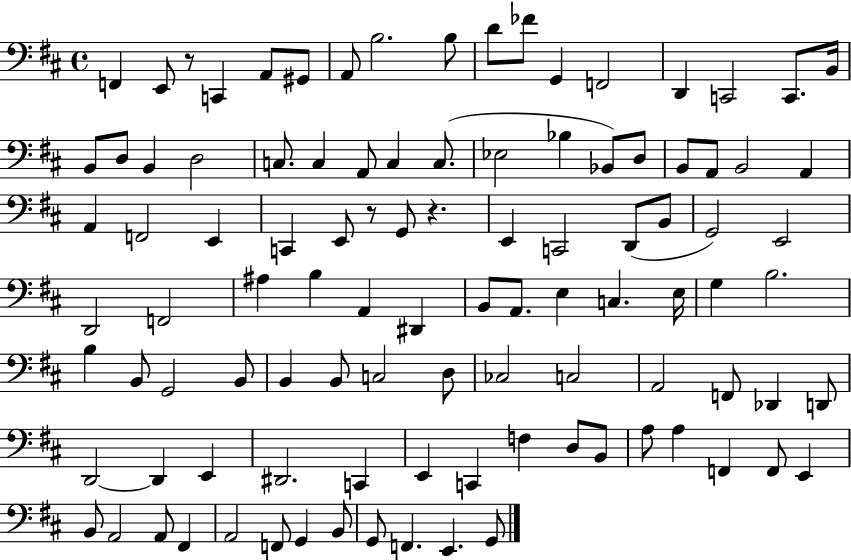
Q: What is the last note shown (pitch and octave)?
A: G2